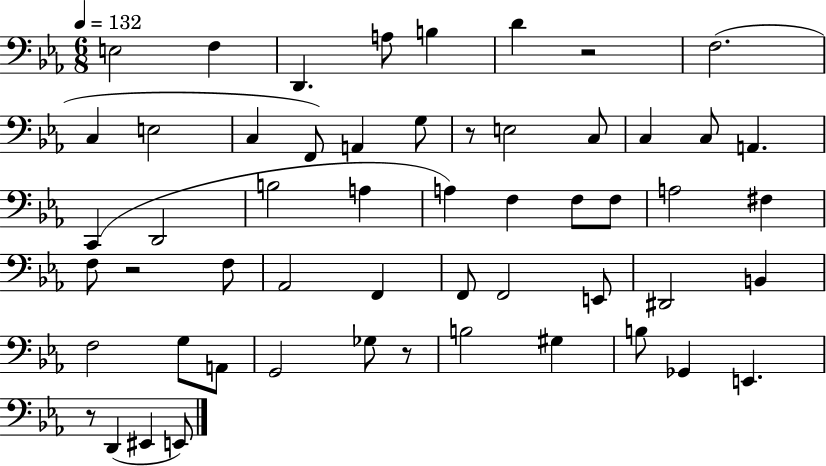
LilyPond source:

{
  \clef bass
  \numericTimeSignature
  \time 6/8
  \key ees \major
  \tempo 4 = 132
  e2 f4 | d,4. a8 b4 | d'4 r2 | f2.( | \break c4 e2 | c4 f,8) a,4 g8 | r8 e2 c8 | c4 c8 a,4. | \break c,4( d,2 | b2 a4 | a4) f4 f8 f8 | a2 fis4 | \break f8 r2 f8 | aes,2 f,4 | f,8 f,2 e,8 | dis,2 b,4 | \break f2 g8 a,8 | g,2 ges8 r8 | b2 gis4 | b8 ges,4 e,4. | \break r8 d,4( eis,4 e,8) | \bar "|."
}